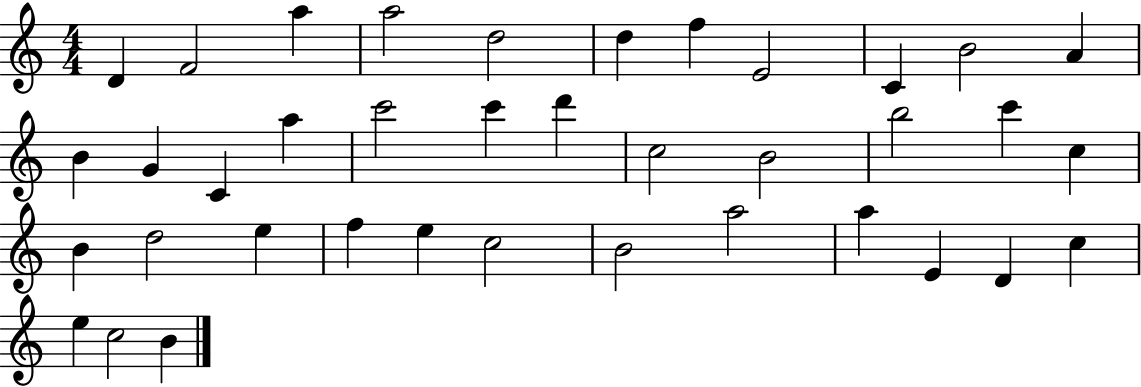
{
  \clef treble
  \numericTimeSignature
  \time 4/4
  \key c \major
  d'4 f'2 a''4 | a''2 d''2 | d''4 f''4 e'2 | c'4 b'2 a'4 | \break b'4 g'4 c'4 a''4 | c'''2 c'''4 d'''4 | c''2 b'2 | b''2 c'''4 c''4 | \break b'4 d''2 e''4 | f''4 e''4 c''2 | b'2 a''2 | a''4 e'4 d'4 c''4 | \break e''4 c''2 b'4 | \bar "|."
}